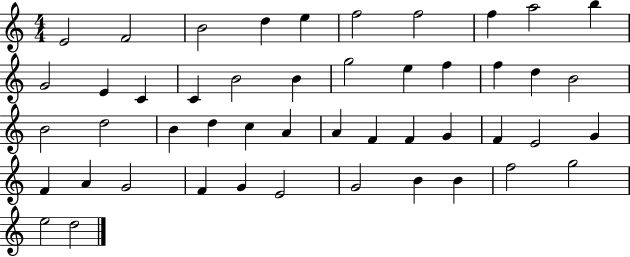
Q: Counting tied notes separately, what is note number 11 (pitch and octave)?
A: G4